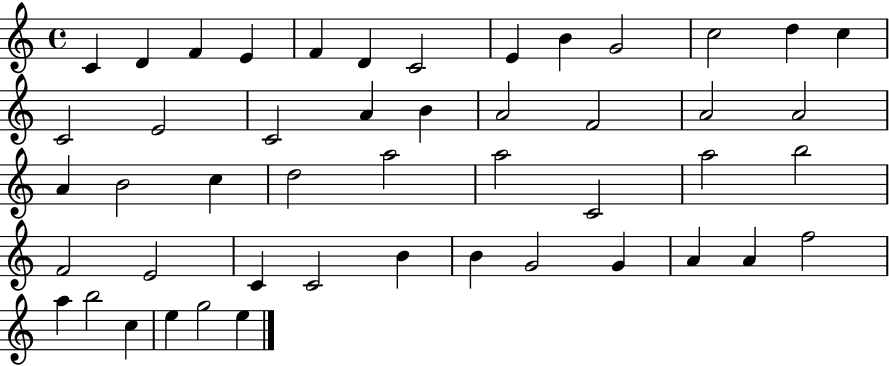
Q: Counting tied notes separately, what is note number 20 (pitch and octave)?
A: F4